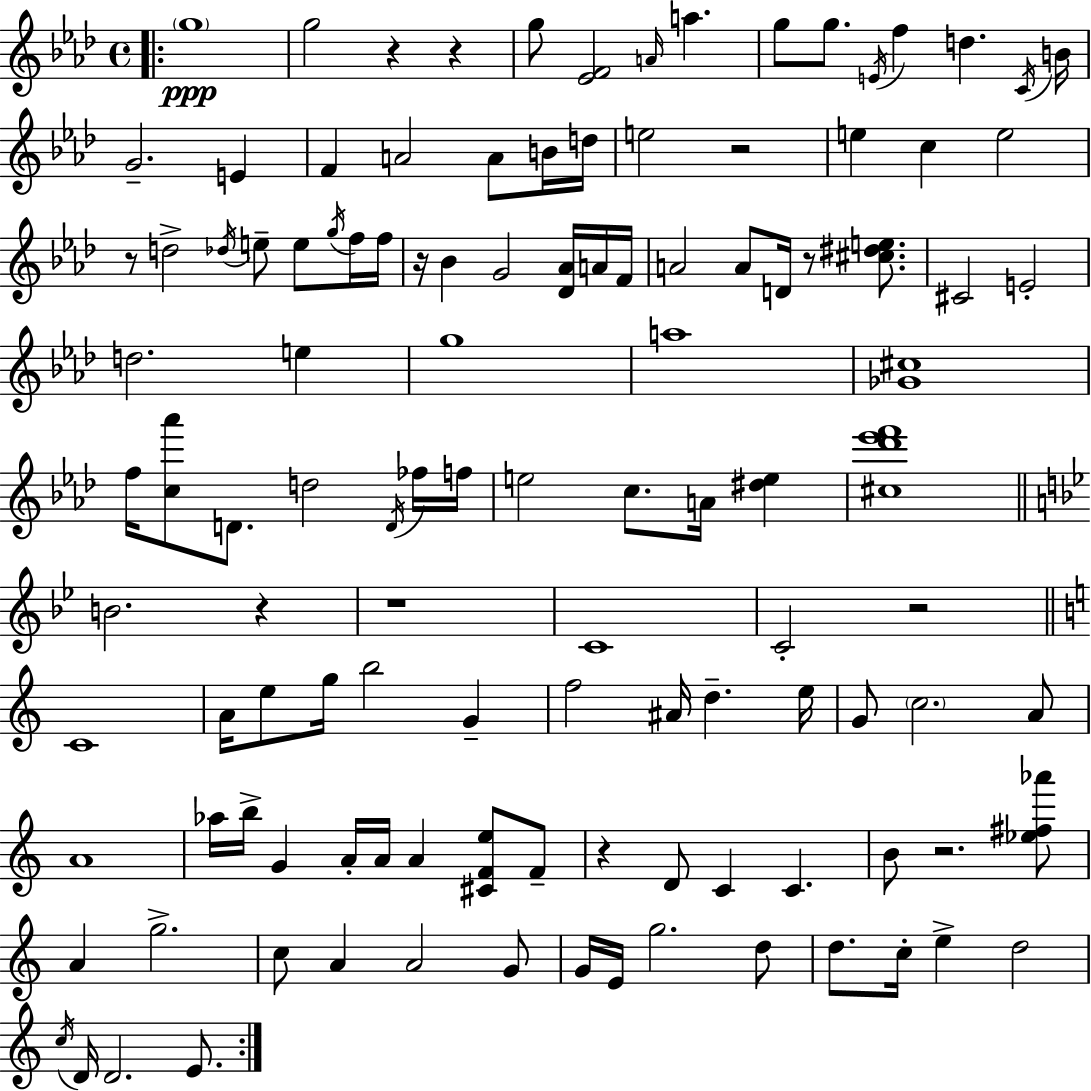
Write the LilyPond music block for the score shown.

{
  \clef treble
  \time 4/4
  \defaultTimeSignature
  \key f \minor
  \repeat volta 2 { \bar ".|:" \parenthesize g''1\ppp | g''2 r4 r4 | g''8 <ees' f'>2 \grace { a'16 } a''4. | g''8 g''8. \acciaccatura { e'16 } f''4 d''4. \acciaccatura { c'16 } b'16 | \break g'2.-- e'4 | f'4 a'2 a'8 b'16 d''16 | e''2 r2 | e''4 c''4 e''2 | \break r8 d''2-> \acciaccatura { des''16 } e''8-- e''8 \acciaccatura { g''16 } f''16 f''16 | r16 bes'4 g'2 <des' aes'>16 a'16 f'16 | a'2 a'8 d'16 r8 <cis'' dis'' e''>8. | cis'2 e'2-. | \break d''2. e''4 | g''1 | a''1 | <ges' cis''>1 | \break f''16 <c'' aes'''>8 d'8. d''2 \acciaccatura { d'16 } fes''16 f''16 | e''2 c''8. a'16 <dis'' e''>4 | <cis'' des''' ees''' f'''>1 | \bar "||" \break \key bes \major b'2. r4 | r1 | c'1 | c'2-. r2 | \break \bar "||" \break \key a \minor c'1 | a'16 e''8 g''16 b''2 g'4-- | f''2 ais'16 d''4.-- e''16 | g'8 \parenthesize c''2. a'8 | \break a'1 | aes''16 b''16-> g'4 a'16-. a'16 a'4 <cis' f' e''>8 f'8-- | r4 d'8 c'4 c'4. | b'8 r2. <ees'' fis'' aes'''>8 | \break a'4 g''2.-> | c''8 a'4 a'2 g'8 | g'16 e'16 g''2. d''8 | d''8. c''16-. e''4-> d''2 | \break \acciaccatura { c''16 } d'16 d'2. e'8. | }
}